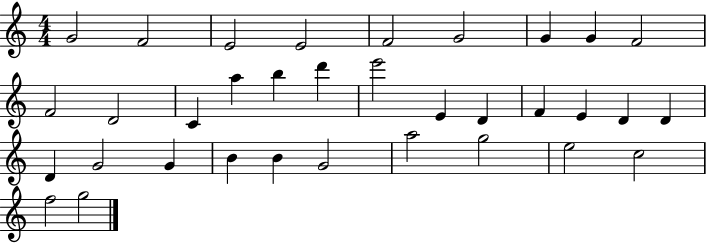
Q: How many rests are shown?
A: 0